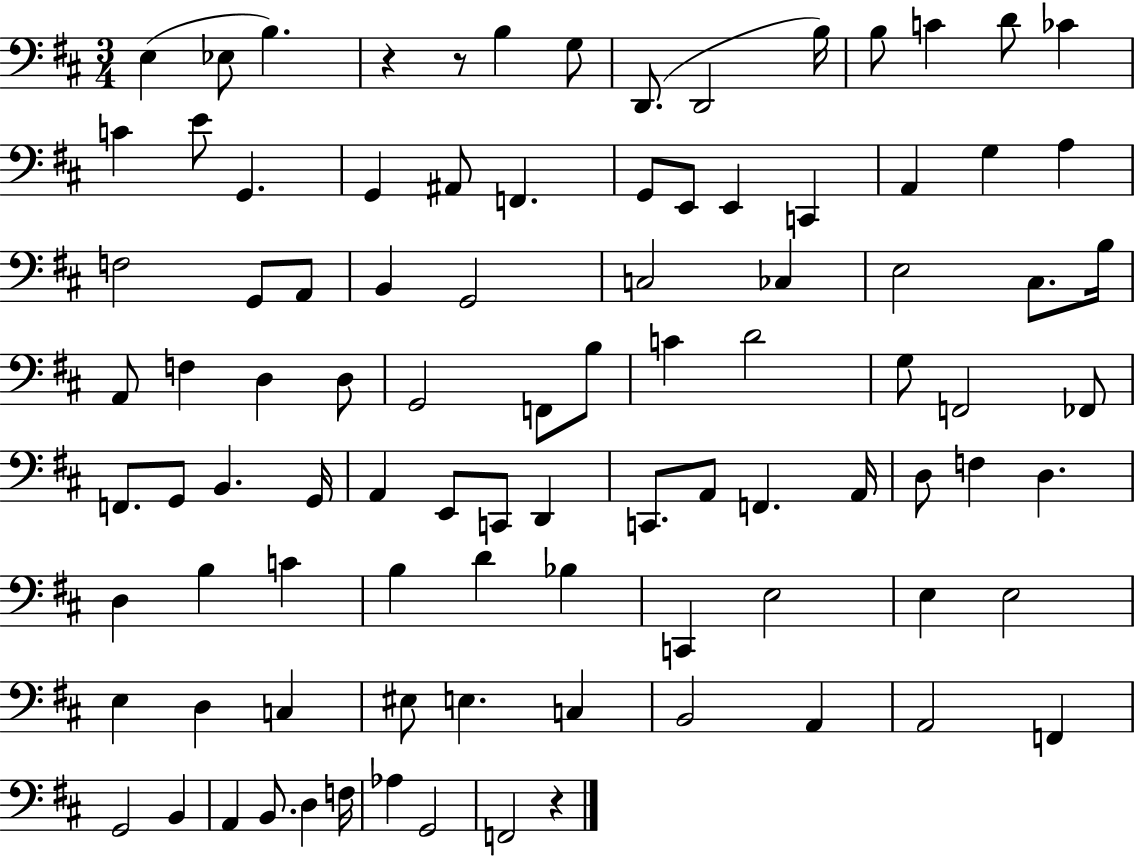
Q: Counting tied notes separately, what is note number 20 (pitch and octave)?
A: E2